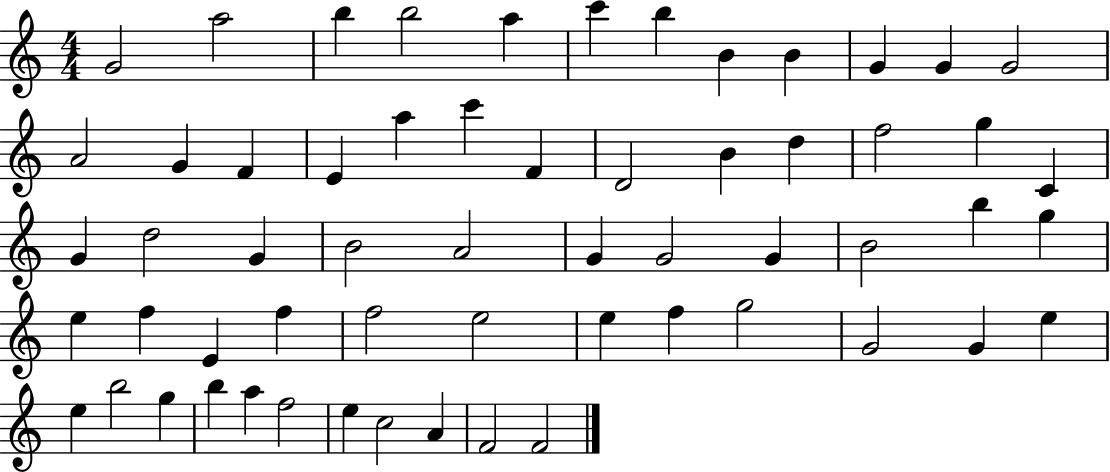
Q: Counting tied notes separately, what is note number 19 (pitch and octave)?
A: F4